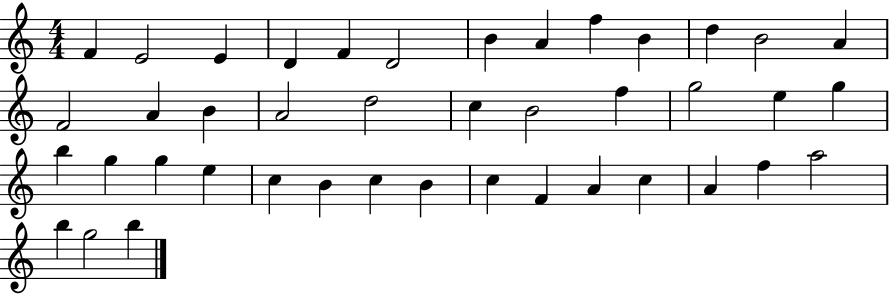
F4/q E4/h E4/q D4/q F4/q D4/h B4/q A4/q F5/q B4/q D5/q B4/h A4/q F4/h A4/q B4/q A4/h D5/h C5/q B4/h F5/q G5/h E5/q G5/q B5/q G5/q G5/q E5/q C5/q B4/q C5/q B4/q C5/q F4/q A4/q C5/q A4/q F5/q A5/h B5/q G5/h B5/q